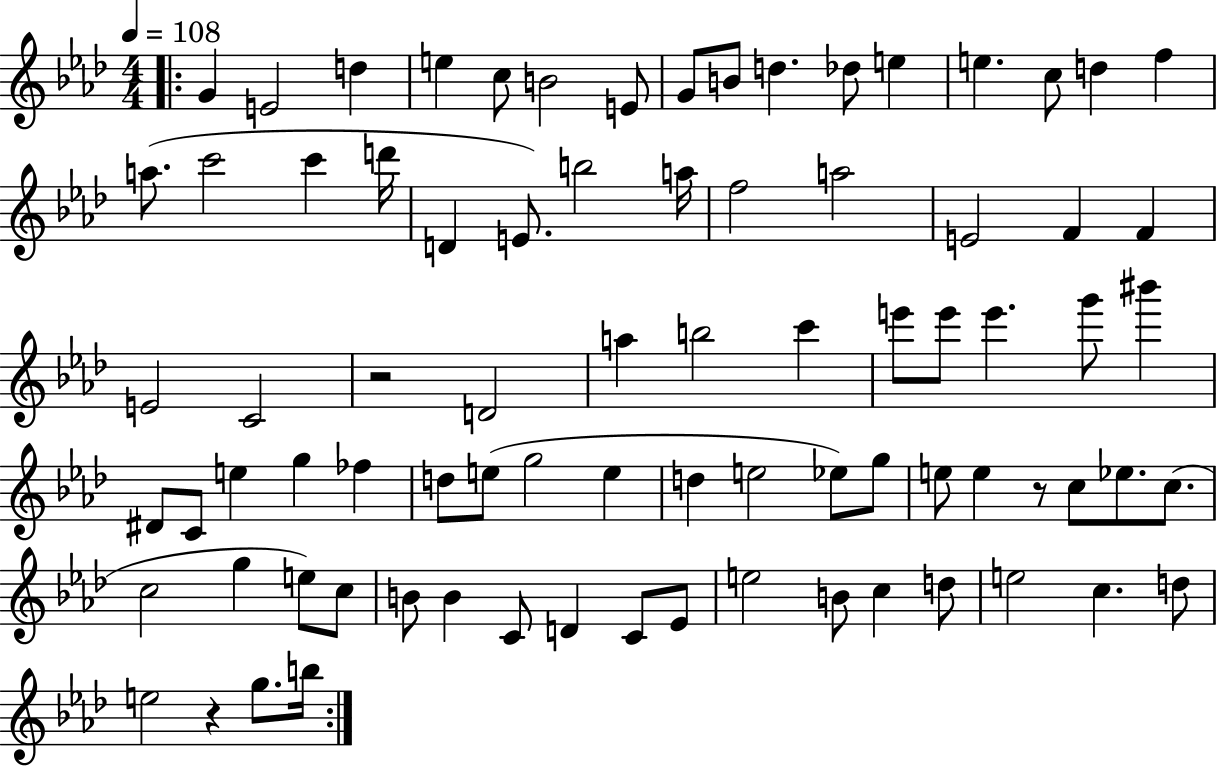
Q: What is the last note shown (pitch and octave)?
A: B5